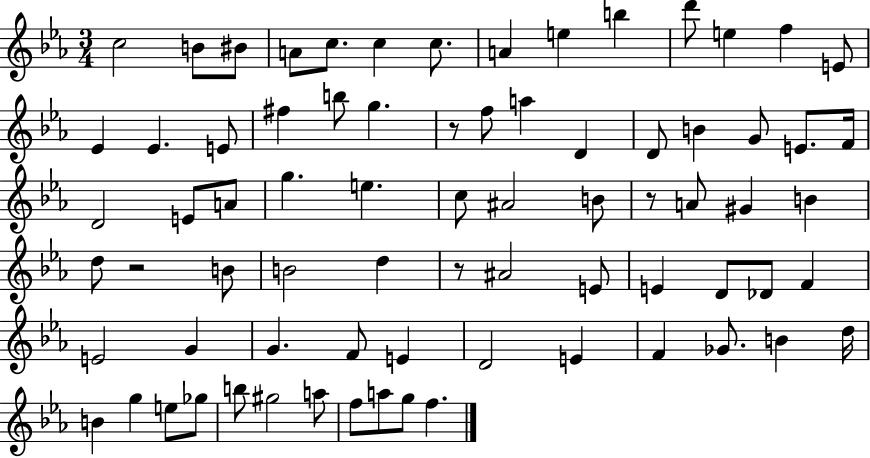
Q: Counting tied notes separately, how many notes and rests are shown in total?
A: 75